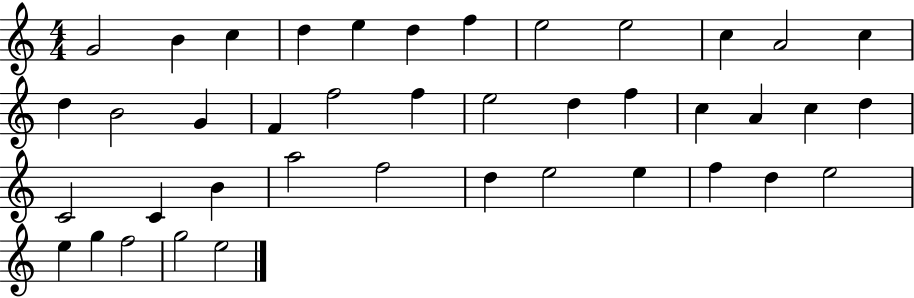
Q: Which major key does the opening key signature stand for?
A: C major